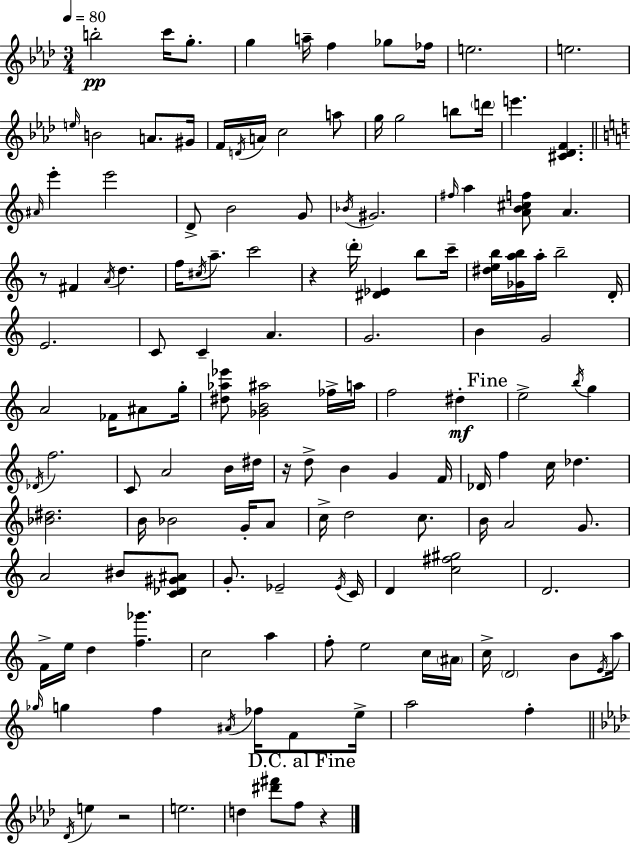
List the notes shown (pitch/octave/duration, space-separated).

B5/h C6/s G5/e. G5/q A5/s F5/q Gb5/e Fb5/s E5/h. E5/h. {E5/s} B4/h A4/e. G#4/s F4/s {D4/s} A4/s C5/h A5/e G5/s G5/h B5/e D6/s E6/q. [C#4,Db4,F4]/q. {A#4/s} E6/q E6/h D4/e B4/h G4/e {Bb4/s} G#4/h. {F#5/s} A5/q [A4,B4,C#5,F5]/e A4/q. R/e F#4/q {A4/s} D5/q. F5/s {C#5/s} A5/e. C6/h R/q D6/s [D#4,Eb4]/q B5/e C6/s [D#5,E5,B5]/s [Gb4,A5,B5]/s A5/s B5/h D4/s E4/h. C4/e C4/q A4/q. G4/h. B4/q G4/h A4/h Fb4/s A#4/e G5/s [D#5,Ab5,Eb6]/e [Gb4,B4,A#5]/h Fb5/s A5/s F5/h D#5/q E5/h {B5/s} G5/q {Db4/s} F5/h. C4/e A4/h B4/s D#5/s R/s D5/e B4/q G4/q F4/s Db4/s F5/q C5/s Db5/q. [Bb4,D#5]/h. B4/s Bb4/h G4/s A4/e C5/s D5/h C5/e. B4/s A4/h G4/e. A4/h B#4/e [C4,Db4,G#4,A#4]/e G4/e. Eb4/h {Eb4/s} C4/s D4/q [C5,F#5,G#5]/h D4/h. F4/s E5/s D5/q [F5,Gb6]/q. C5/h A5/q F5/e E5/h C5/s A#4/s C5/s D4/h B4/e {E4/s} A5/s {Gb5/s} G5/q F5/q {A#4/s} Fb5/s F4/e E5/s A5/h F5/q {Db4/s} E5/q R/h E5/h. D5/q [D#6,F#6]/e F5/e R/q